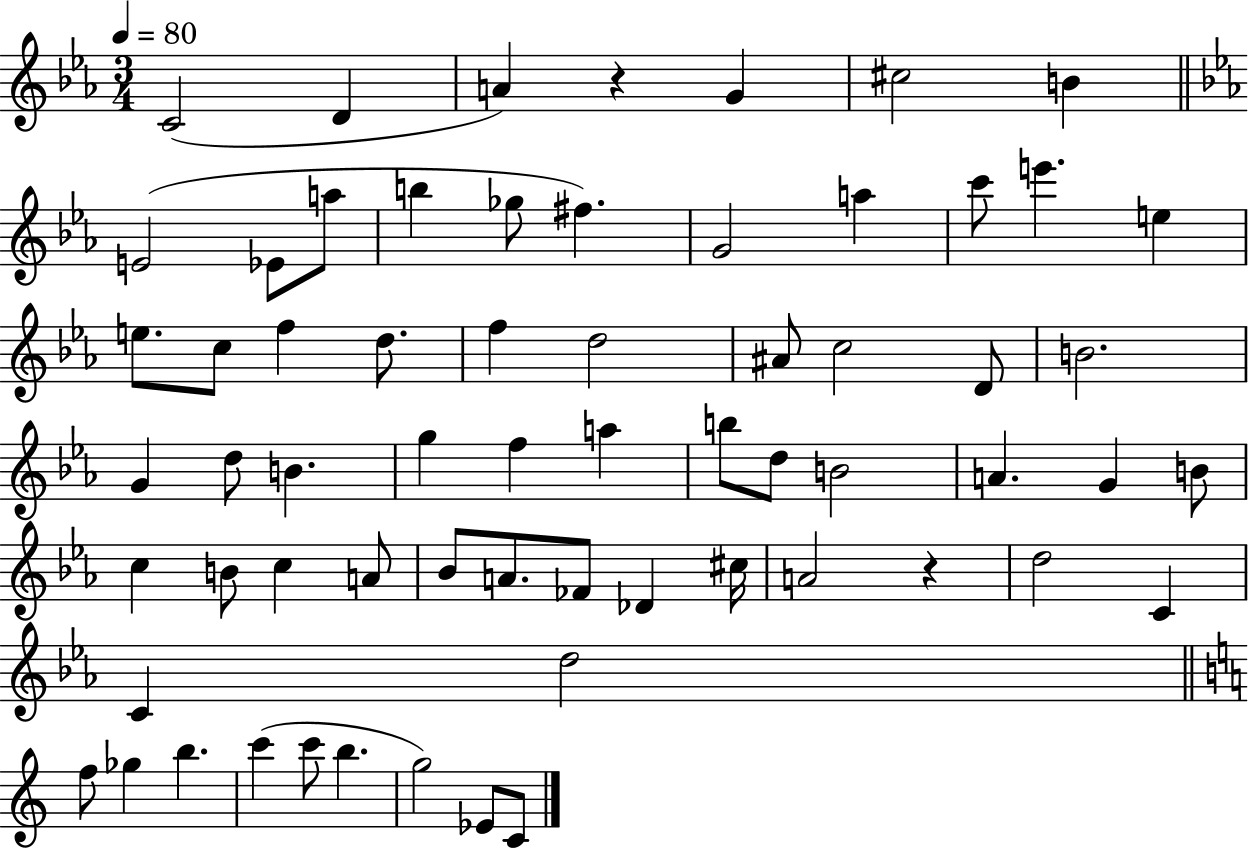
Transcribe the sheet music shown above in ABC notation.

X:1
T:
M:3/4
L:1/8
Q:1/4=80
K:Eb
(C4 D2 | =A2) z2 G2 | ^c4 =B2 ||
K:Cm
(=E4 _E =a | =b2 _g ^f3) | G4 =a2 | c' =e'3 =e2 |
=e3/2 c f2 d3/2 | f2 d4 | ^A c4 D | =B6 |
G2 d =B3 | g2 f2 =a2 | =b d =B4 | =A3 G2 =B |
c2 =B c2 =A | B =A3/2 _F _D2 ^c/2 | =A4 z2 | d4 C2 |
C2 d4 ||
K:Am
f _g2 b3 | (c'2 c' b3 | g4) _E C |]